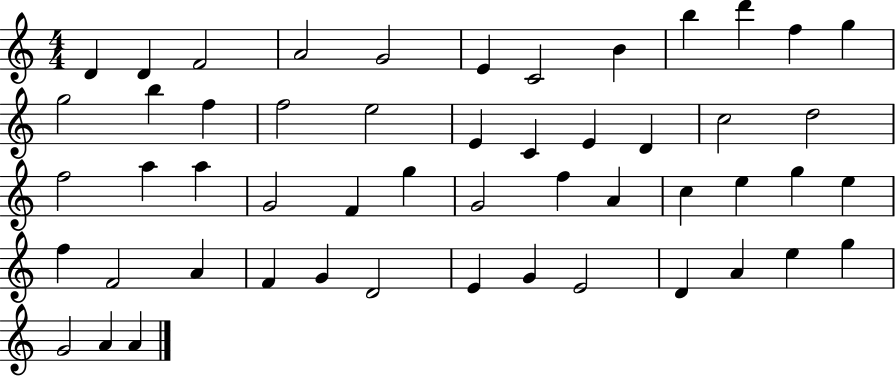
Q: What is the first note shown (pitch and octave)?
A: D4